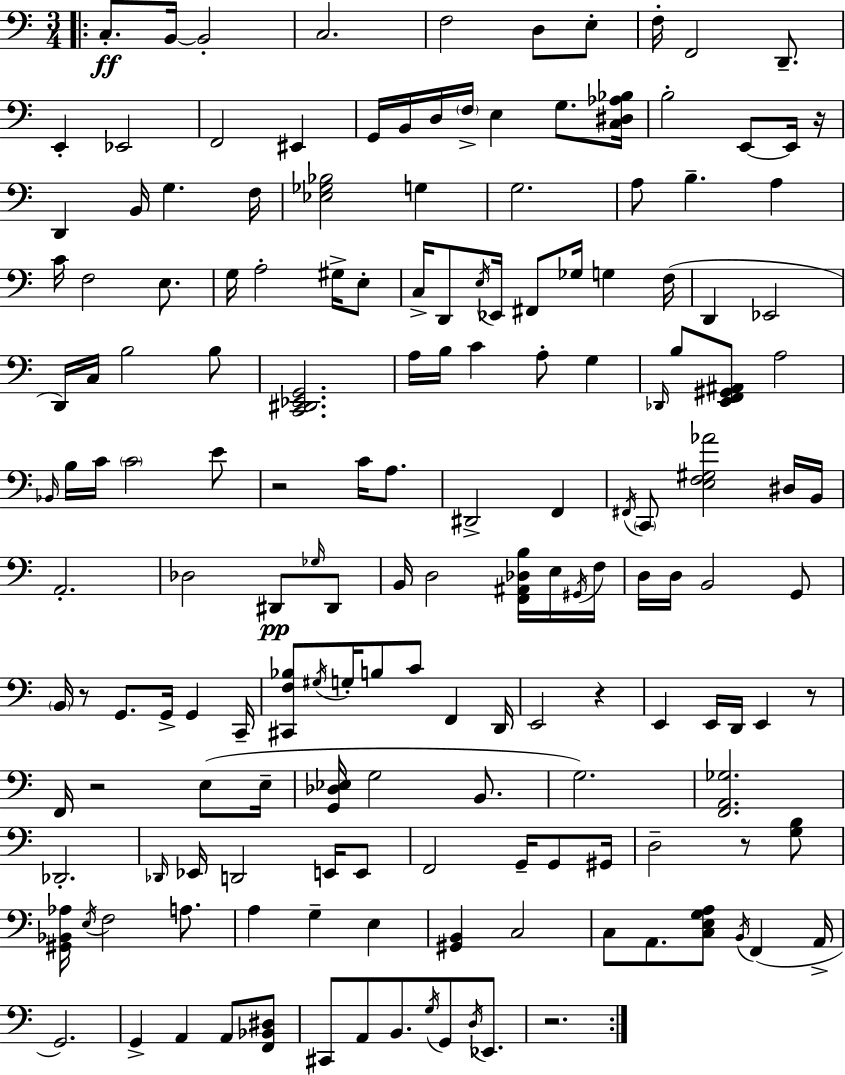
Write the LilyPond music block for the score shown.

{
  \clef bass
  \numericTimeSignature
  \time 3/4
  \key c \major
  \repeat volta 2 { \bar ".|:" c8.-.\ff b,16~ b,2-. | c2. | f2 d8 e8-. | f16-. f,2 d,8.-- | \break e,4-. ees,2 | f,2 eis,4 | g,16 b,16 d16 \parenthesize f16-> e4 g8. <c dis aes bes>16 | b2-. e,8~ e,16 r16 | \break d,4 b,16 g4. f16 | <ees ges bes>2 g4 | g2. | a8 b4.-- a4 | \break c'16 f2 e8. | g16 a2-. gis16-> e8-. | c16-> d,8 \acciaccatura { e16 } ees,16 fis,8 ges16 g4 f16( | d,4 ees,2 | \break d,16) c16 b2 b8 | <c, dis, ees, g,>2. | a16 b16 c'4 a8-. g4 | \grace { des,16 } b8 <e, f, gis, ais,>8 a2 | \break \grace { bes,16 } b16 c'16 \parenthesize c'2 e'8 | r2 c'16 a8. | dis,2-> f,4 | \acciaccatura { fis,16 } \parenthesize c,8 <e f gis aes'>2 dis16 b,16 | \break a,2.-. | des2 dis,8\pp \grace { ges16 } dis,8 | b,16 d2 <f, ais, des b>16 e16 \acciaccatura { gis,16 } f16 | d16 d16 b,2 g,8 | \break \parenthesize b,16 r8 g,8. g,16-> g,4 c,16-- | <cis, f bes>8 \acciaccatura { gis16 } g16-. b8 c'8 f,4 d,16 | e,2 r4 | e,4 e,16 d,16 e,4 r8 | \break f,16 r2 e8( e16-- | <g, des ees>16 g2 b,8. | g2.) | <f, a, ges>2. | \break des,2.-. | \grace { des,16 } ees,16 d,2 e,16 e,8 | f,2 g,16-- g,8 gis,16 | d2-- r8 <g b>8 | \break <gis, bes, aes>16 \acciaccatura { e16 } f2 a8. | a4 g4-- e4 | <gis, b,>4 c2 | c8 a,8. <c e g a>8 \acciaccatura { b,16 } f,4( a,16-> | \break g,2.) | g,4-> a,4 a,8 <f, bes, dis>8 | cis,8 a,8 b,8. \acciaccatura { g16 } g,8 \acciaccatura { d16 } ees,8. | r2. | \break }
}